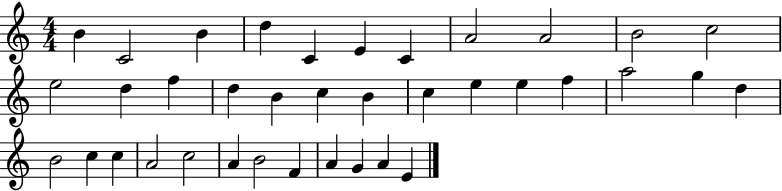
{
  \clef treble
  \numericTimeSignature
  \time 4/4
  \key c \major
  b'4 c'2 b'4 | d''4 c'4 e'4 c'4 | a'2 a'2 | b'2 c''2 | \break e''2 d''4 f''4 | d''4 b'4 c''4 b'4 | c''4 e''4 e''4 f''4 | a''2 g''4 d''4 | \break b'2 c''4 c''4 | a'2 c''2 | a'4 b'2 f'4 | a'4 g'4 a'4 e'4 | \break \bar "|."
}